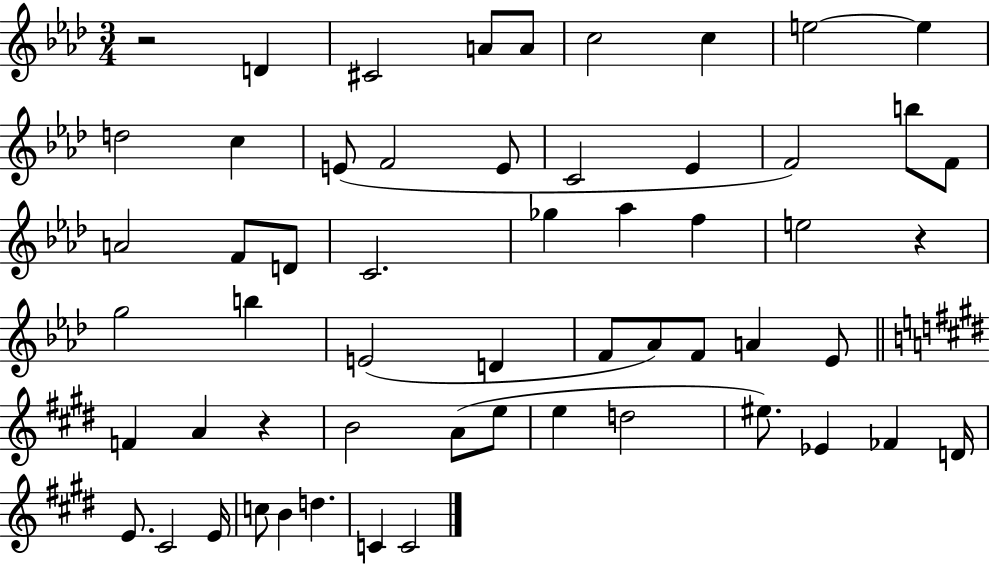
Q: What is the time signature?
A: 3/4